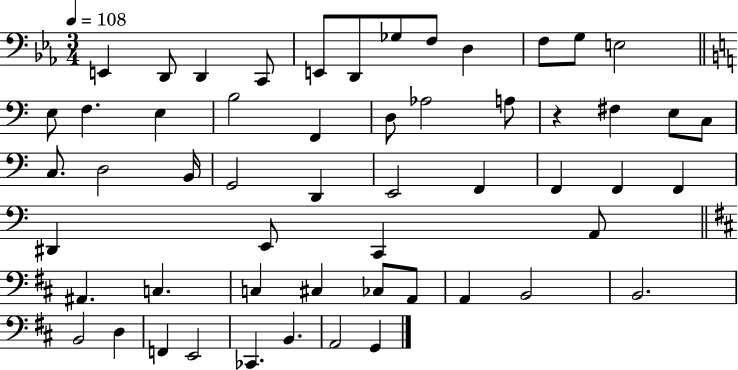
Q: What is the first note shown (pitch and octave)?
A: E2